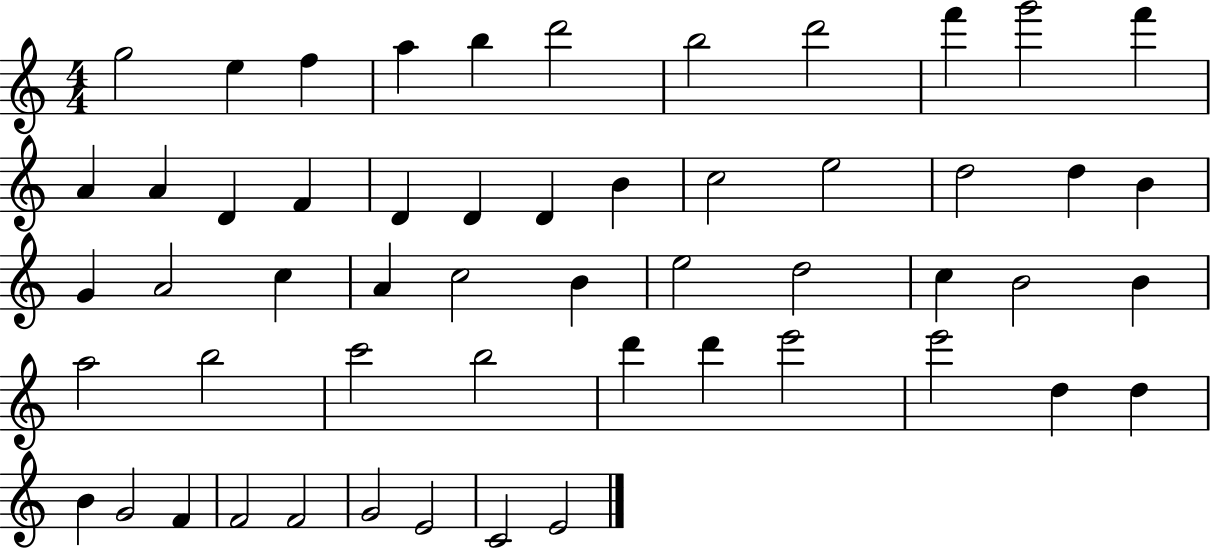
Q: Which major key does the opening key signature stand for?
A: C major